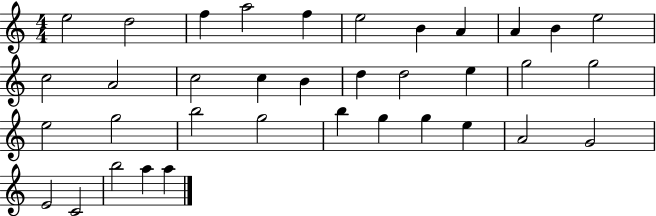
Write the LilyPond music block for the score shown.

{
  \clef treble
  \numericTimeSignature
  \time 4/4
  \key c \major
  e''2 d''2 | f''4 a''2 f''4 | e''2 b'4 a'4 | a'4 b'4 e''2 | \break c''2 a'2 | c''2 c''4 b'4 | d''4 d''2 e''4 | g''2 g''2 | \break e''2 g''2 | b''2 g''2 | b''4 g''4 g''4 e''4 | a'2 g'2 | \break e'2 c'2 | b''2 a''4 a''4 | \bar "|."
}